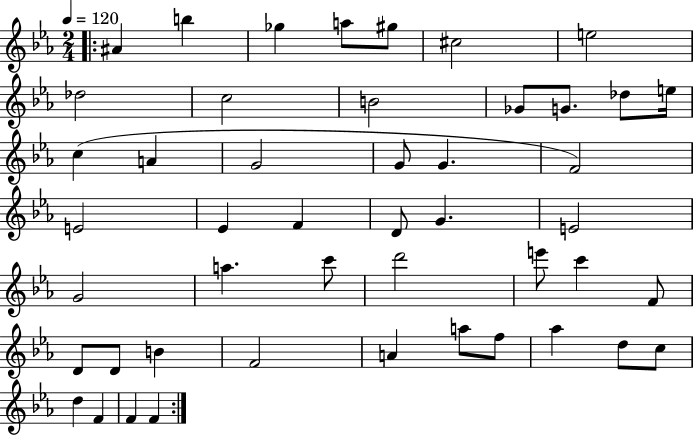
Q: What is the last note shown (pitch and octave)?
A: F4